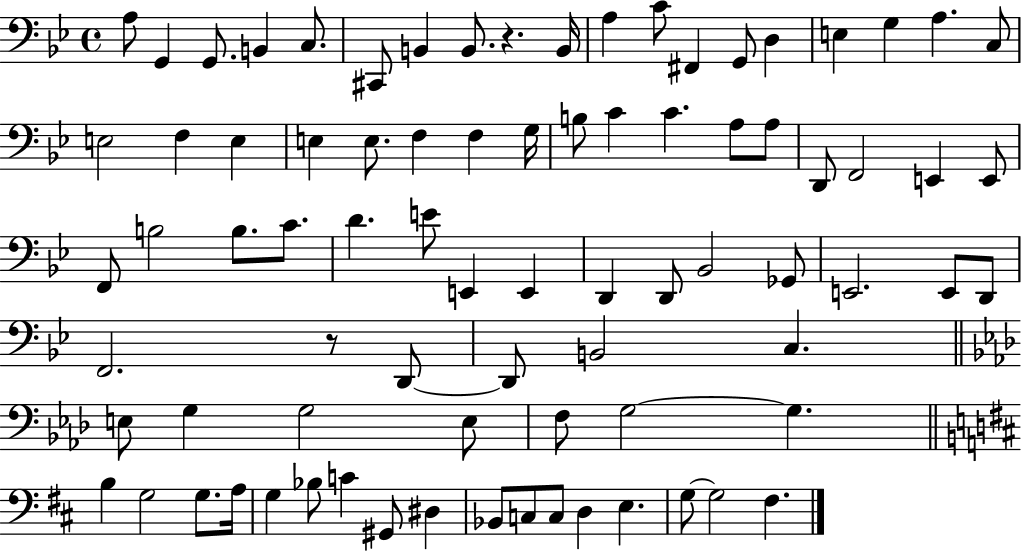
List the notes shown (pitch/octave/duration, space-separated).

A3/e G2/q G2/e. B2/q C3/e. C#2/e B2/q B2/e. R/q. B2/s A3/q C4/e F#2/q G2/e D3/q E3/q G3/q A3/q. C3/e E3/h F3/q E3/q E3/q E3/e. F3/q F3/q G3/s B3/e C4/q C4/q. A3/e A3/e D2/e F2/h E2/q E2/e F2/e B3/h B3/e. C4/e. D4/q. E4/e E2/q E2/q D2/q D2/e Bb2/h Gb2/e E2/h. E2/e D2/e F2/h. R/e D2/e D2/e B2/h C3/q. E3/e G3/q G3/h E3/e F3/e G3/h G3/q. B3/q G3/h G3/e. A3/s G3/q Bb3/e C4/q G#2/e D#3/q Bb2/e C3/e C3/e D3/q E3/q. G3/e G3/h F#3/q.